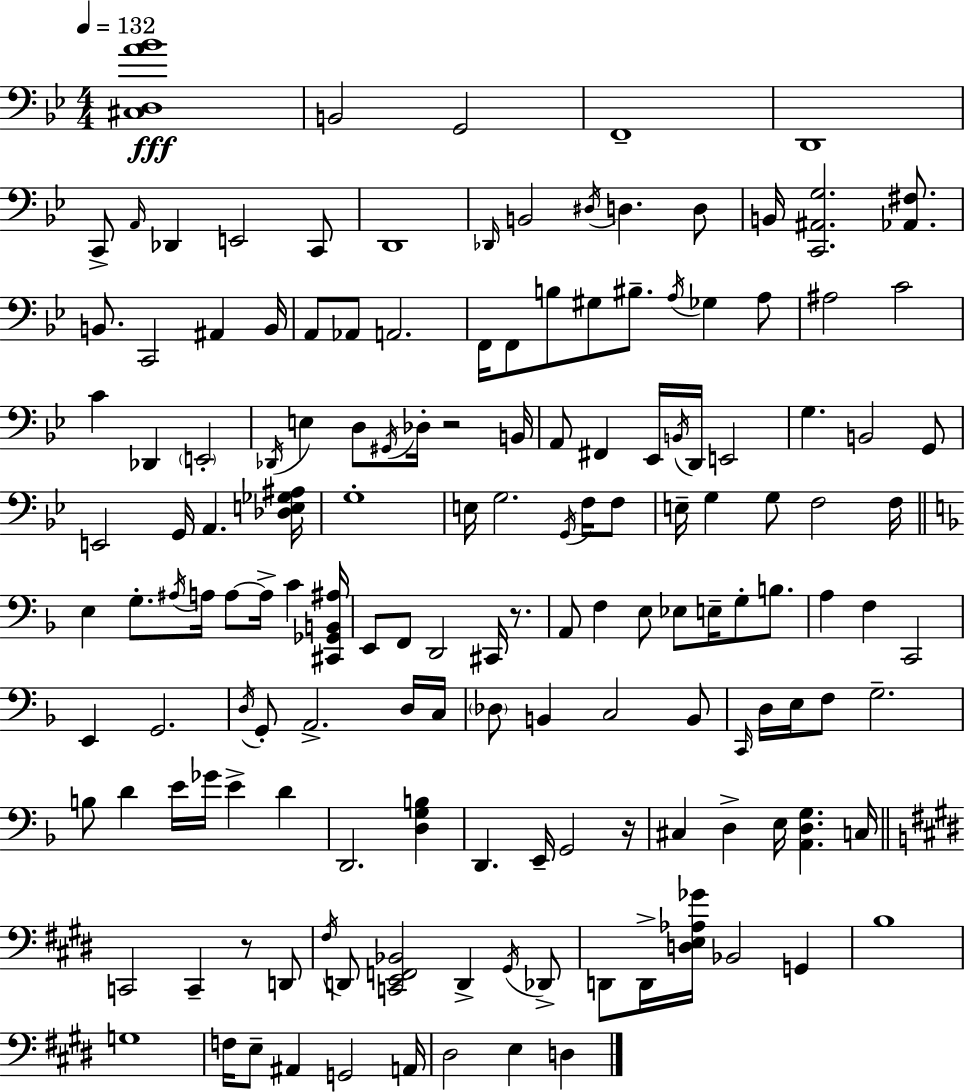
X:1
T:
M:4/4
L:1/8
Q:1/4=132
K:Bb clef=bass
!fff![^C,D,AB]8 | =B,,4 G,,4 | !tenuto!F,,8 | D,,8 |
!accent!C,, {A,,/2} _D,,2 =E,,4 C,, | D,,8 | {_D,,/2} =B,,4 {/^D,/2} =D,3 =D, | =B,,/2 [C,,^A,,G,]6 [_A,,^F,]3/2 |
=B,,3/2 C,,4 ^A,,2 =B,,/2 | A,, _A,, =A,,6 | F,,/2 F,, =B, ^G, !tenuto!^B,3/2 {/A,/2} _G,2 A, | ^A,4 C4 |
C2 _D,,2 .=E,,4 | {/_D,,/2} =E,2 =D, {/^G,,/2} ._D,/2 z4 =B,,/2 | A,, ^F,,2 E,,/2 {/=B,,/2} D,,/2 =E,,4 | G,3 =B,,4 G,, |
=E,,4 G,,/2 A,,3 [_D,=E,_G,^A,]/2 | .G,8 | =E,/2 G,6 {/G,,/2} F,/2 F, | !tenuto!=E,/2 G,2 G, F,4 F,/2 ||
K:Dm clef=bass
E,2 .G,3/2 {/^A,/2} =A,/2 =A,- !accent!=A,/2 C2 [^C,,_G,,=B,,^A,]/2 | E,, F,, D,,4 ^C,,/2 z3/2 | A,, F,2 E, _E, !tenuto!=E,/2 .G, =B,3/2 | A,2 F,2 C,,4 |
E,,2 G,,6 | {/D,/2} .G,, !accent!A,,6 D,/2 C,/2 | _D, =B,,2 C,4 =B,, | {C,,/2} D,/2 E,/2 F, !tenuto!G,6 |
=B, D2 E/2 _G/2 !accent!E2 D2 | D,,6 [D,G,=B,]2 | D,,3 !tenuto!E,,/2 G,,4 z/2 | ^C,2 !accent!D,2 E,/2 [A,,D,G,]3 =C,/2 ||
K:E clef=bass
=C,,4 !tenuto!=C,,2 z =D,, | {/F,/2} =D,, [=C,,E,,=F,,_B,,]4 !accent!=D,,2 {/G,,/2} !accent!_D,, | =D,, !accent!=D,,/2 [=D,E,_A,_G]/2 _B,,4 =G,,2 | B,8 |
=G,8 | =F,/2 !tenuto!E, ^A,,2 =G,,4 =A,,/2 | D,4 E,2 =D,2 |]